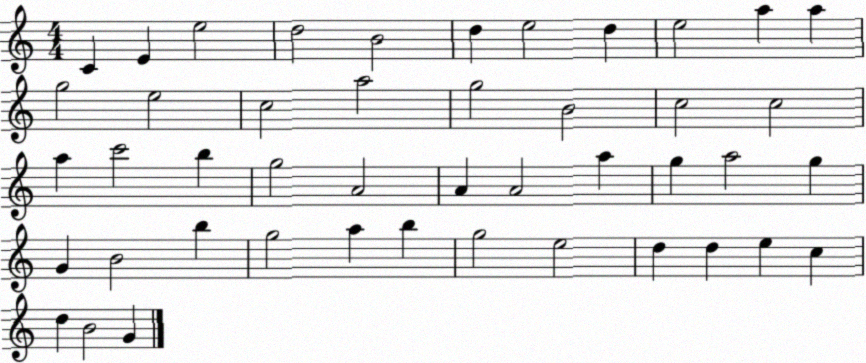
X:1
T:
M:4/4
L:1/8
K:C
C2 E2 e4 | d4 B4 | d2 e4 d2 | e4 a2 a2 |
g4 e4 | c4 a4 | g4 B4 | c4 c4 |
a2 c'4 b2 | g4 A4 | A2 A4 a2 | g2 a4 g2 |
G2 B4 b2 | g4 a2 b2 | g4 e4 | d2 d2 e2 c2 |
d2 B4 G2 |]